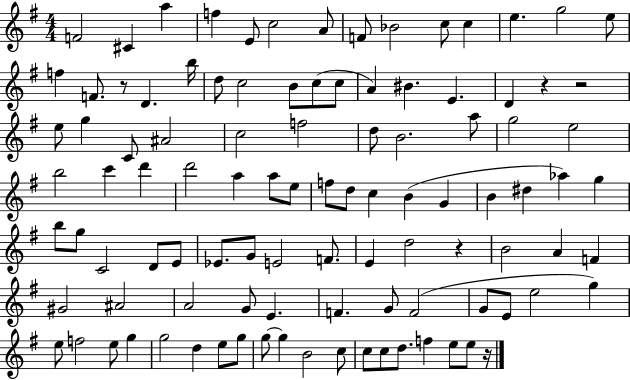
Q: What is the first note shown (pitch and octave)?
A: F4